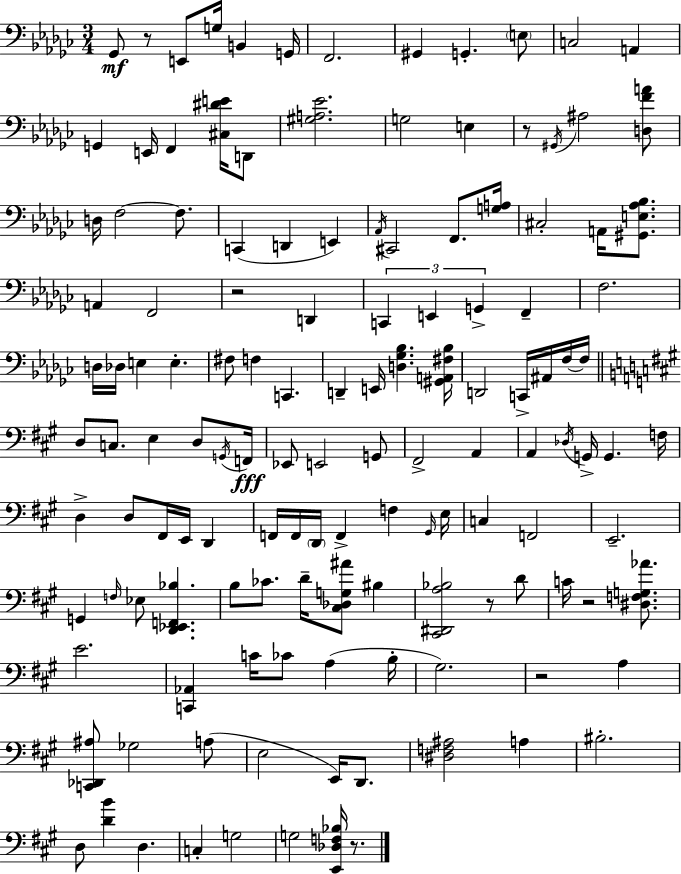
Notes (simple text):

Gb2/e R/e E2/e G3/s B2/q G2/s F2/h. G#2/q G2/q. E3/e C3/h A2/q G2/q E2/s F2/q [C#3,D#4,E4]/s D2/e [G#3,A3,Eb4]/h. G3/h E3/q R/e {G#2/s} A#3/h [D3,F4,A4]/e D3/s F3/h F3/e. C2/q D2/q E2/q {Ab2/s} C#2/h F2/e. [G3,A3]/s C#3/h A2/s [G#2,E3,Ab3,Bb3]/e. A2/q F2/h R/h D2/q 3(C2/q E2/q G2/q) F2/q F3/h. D3/s Db3/s E3/q E3/q. F#3/e F3/q C2/q. D2/q E2/s [D3,Gb3,Bb3]/q. [G#2,A2,F#3,Bb3]/s D2/h C2/s A#2/s F3/s F3/s D3/e C3/e. E3/q D3/e {G2/s} F2/s Eb2/e E2/h G2/e F#2/h A2/q A2/q {Db3/s} G2/s G2/q. F3/s D3/q D3/e F#2/s E2/s D2/q F2/s F2/s D2/s F2/q F3/q {G#2/s} E3/s C3/q F2/h E2/h. G2/q {F3/s} Eb3/e [D2,Eb2,F2,Bb3]/q. B3/e Cb4/e. D4/s [C#3,Db3,G3,A#4]/e B#3/q [C#2,D#2,A3,Bb3]/h R/e D4/e C4/s R/h [D#3,F3,G3,Ab4]/e. E4/h. [C2,Ab2]/q C4/s Cb4/e A3/q B3/s G#3/h. R/h A3/q [C2,Db2,A#3]/e Gb3/h A3/e E3/h E2/s D2/e. [D#3,F3,A#3]/h A3/q B#3/h. D3/e [D4,B4]/q D3/q. C3/q G3/h G3/h [E2,Db3,F3,Bb3]/s R/e.